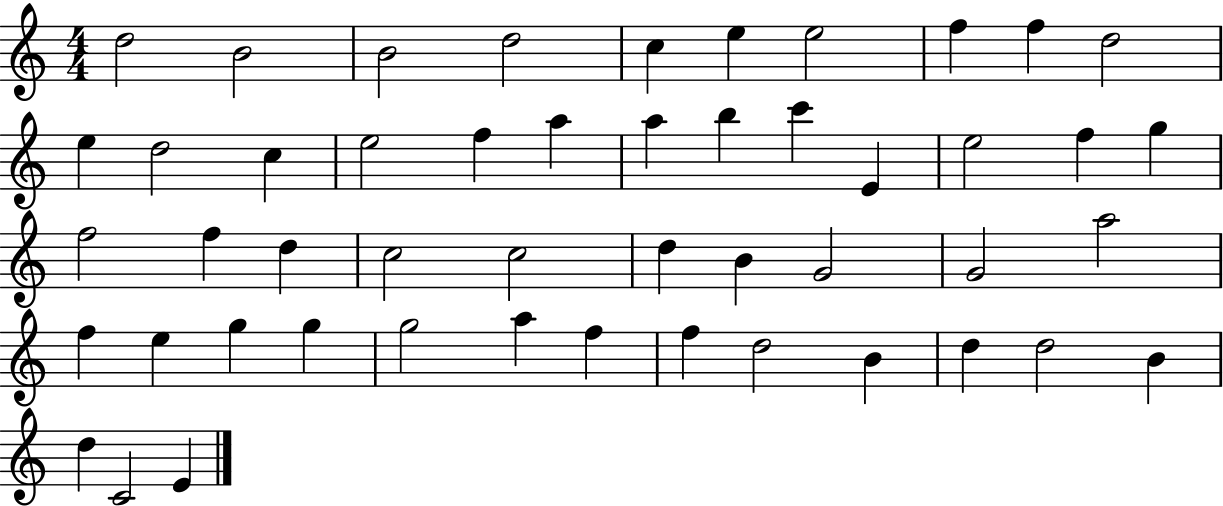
X:1
T:
M:4/4
L:1/8
K:C
d4 B4 | B4 d4 | c2 e2 e4 | f2 f2 d4 |
e2 d4 c2 | e4 f2 a2 | a2 b2 c'2 E2 | e4 f2 g2 |
f4 f2 d2 | c4 c4 | d2 B2 G4 | G4 a4 |
f2 e2 g2 g2 | g4 a2 f2 | f2 d4 B2 | d2 d4 B2 |
d2 C4 E2 |]